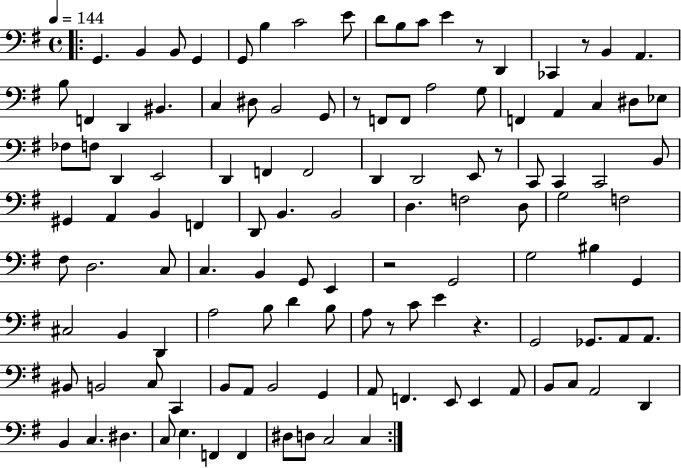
G2/q. B2/q B2/e G2/q G2/e B3/q C4/h E4/e D4/e B3/e C4/e E4/q R/e D2/q Cb2/q R/e B2/q A2/q. B3/e F2/q D2/q B#2/q. C3/q D#3/e B2/h G2/e R/e F2/e F2/e A3/h G3/e F2/q A2/q C3/q D#3/e Eb3/e Fb3/e F3/e D2/q E2/h D2/q F2/q F2/h D2/q D2/h E2/e R/e C2/e C2/q C2/h B2/e G#2/q A2/q B2/q F2/q D2/e B2/q. B2/h D3/q. F3/h D3/e G3/h F3/h F#3/e D3/h. C3/e C3/q. B2/q G2/e E2/q R/h G2/h G3/h B#3/q G2/q C#3/h B2/q D2/q A3/h B3/e D4/q B3/e A3/e R/e C4/e E4/q R/q. G2/h Gb2/e. A2/e A2/e. B#2/e B2/h C3/e C2/q B2/e A2/e B2/h G2/q A2/e F2/q. E2/e E2/q A2/e B2/e C3/e A2/h D2/q B2/q C3/q. D#3/q. C3/e E3/q. F2/q F2/q D#3/e D3/e C3/h C3/q